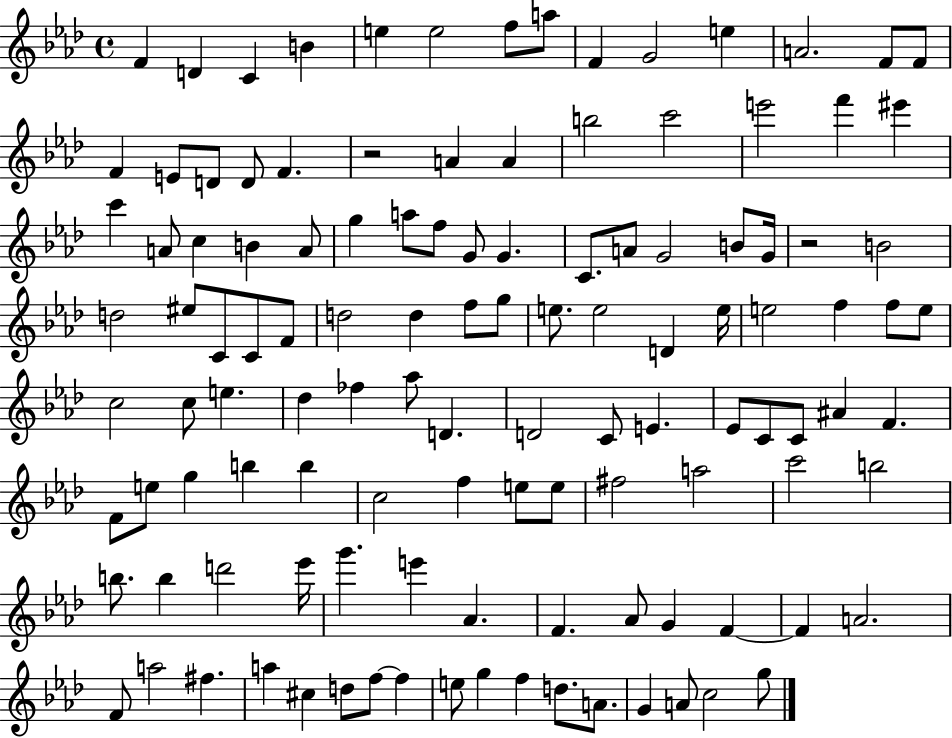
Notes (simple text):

F4/q D4/q C4/q B4/q E5/q E5/h F5/e A5/e F4/q G4/h E5/q A4/h. F4/e F4/e F4/q E4/e D4/e D4/e F4/q. R/h A4/q A4/q B5/h C6/h E6/h F6/q E#6/q C6/q A4/e C5/q B4/q A4/e G5/q A5/e F5/e G4/e G4/q. C4/e. A4/e G4/h B4/e G4/s R/h B4/h D5/h E#5/e C4/e C4/e F4/e D5/h D5/q F5/e G5/e E5/e. E5/h D4/q E5/s E5/h F5/q F5/e E5/e C5/h C5/e E5/q. Db5/q Fb5/q Ab5/e D4/q. D4/h C4/e E4/q. Eb4/e C4/e C4/e A#4/q F4/q. F4/e E5/e G5/q B5/q B5/q C5/h F5/q E5/e E5/e F#5/h A5/h C6/h B5/h B5/e. B5/q D6/h Eb6/s G6/q. E6/q Ab4/q. F4/q. Ab4/e G4/q F4/q F4/q A4/h. F4/e A5/h F#5/q. A5/q C#5/q D5/e F5/e F5/q E5/e G5/q F5/q D5/e. A4/e. G4/q A4/e C5/h G5/e